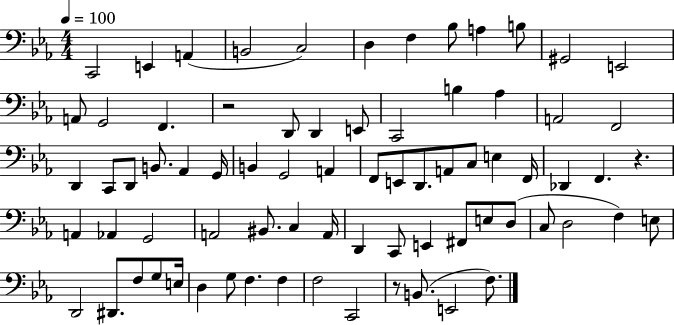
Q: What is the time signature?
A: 4/4